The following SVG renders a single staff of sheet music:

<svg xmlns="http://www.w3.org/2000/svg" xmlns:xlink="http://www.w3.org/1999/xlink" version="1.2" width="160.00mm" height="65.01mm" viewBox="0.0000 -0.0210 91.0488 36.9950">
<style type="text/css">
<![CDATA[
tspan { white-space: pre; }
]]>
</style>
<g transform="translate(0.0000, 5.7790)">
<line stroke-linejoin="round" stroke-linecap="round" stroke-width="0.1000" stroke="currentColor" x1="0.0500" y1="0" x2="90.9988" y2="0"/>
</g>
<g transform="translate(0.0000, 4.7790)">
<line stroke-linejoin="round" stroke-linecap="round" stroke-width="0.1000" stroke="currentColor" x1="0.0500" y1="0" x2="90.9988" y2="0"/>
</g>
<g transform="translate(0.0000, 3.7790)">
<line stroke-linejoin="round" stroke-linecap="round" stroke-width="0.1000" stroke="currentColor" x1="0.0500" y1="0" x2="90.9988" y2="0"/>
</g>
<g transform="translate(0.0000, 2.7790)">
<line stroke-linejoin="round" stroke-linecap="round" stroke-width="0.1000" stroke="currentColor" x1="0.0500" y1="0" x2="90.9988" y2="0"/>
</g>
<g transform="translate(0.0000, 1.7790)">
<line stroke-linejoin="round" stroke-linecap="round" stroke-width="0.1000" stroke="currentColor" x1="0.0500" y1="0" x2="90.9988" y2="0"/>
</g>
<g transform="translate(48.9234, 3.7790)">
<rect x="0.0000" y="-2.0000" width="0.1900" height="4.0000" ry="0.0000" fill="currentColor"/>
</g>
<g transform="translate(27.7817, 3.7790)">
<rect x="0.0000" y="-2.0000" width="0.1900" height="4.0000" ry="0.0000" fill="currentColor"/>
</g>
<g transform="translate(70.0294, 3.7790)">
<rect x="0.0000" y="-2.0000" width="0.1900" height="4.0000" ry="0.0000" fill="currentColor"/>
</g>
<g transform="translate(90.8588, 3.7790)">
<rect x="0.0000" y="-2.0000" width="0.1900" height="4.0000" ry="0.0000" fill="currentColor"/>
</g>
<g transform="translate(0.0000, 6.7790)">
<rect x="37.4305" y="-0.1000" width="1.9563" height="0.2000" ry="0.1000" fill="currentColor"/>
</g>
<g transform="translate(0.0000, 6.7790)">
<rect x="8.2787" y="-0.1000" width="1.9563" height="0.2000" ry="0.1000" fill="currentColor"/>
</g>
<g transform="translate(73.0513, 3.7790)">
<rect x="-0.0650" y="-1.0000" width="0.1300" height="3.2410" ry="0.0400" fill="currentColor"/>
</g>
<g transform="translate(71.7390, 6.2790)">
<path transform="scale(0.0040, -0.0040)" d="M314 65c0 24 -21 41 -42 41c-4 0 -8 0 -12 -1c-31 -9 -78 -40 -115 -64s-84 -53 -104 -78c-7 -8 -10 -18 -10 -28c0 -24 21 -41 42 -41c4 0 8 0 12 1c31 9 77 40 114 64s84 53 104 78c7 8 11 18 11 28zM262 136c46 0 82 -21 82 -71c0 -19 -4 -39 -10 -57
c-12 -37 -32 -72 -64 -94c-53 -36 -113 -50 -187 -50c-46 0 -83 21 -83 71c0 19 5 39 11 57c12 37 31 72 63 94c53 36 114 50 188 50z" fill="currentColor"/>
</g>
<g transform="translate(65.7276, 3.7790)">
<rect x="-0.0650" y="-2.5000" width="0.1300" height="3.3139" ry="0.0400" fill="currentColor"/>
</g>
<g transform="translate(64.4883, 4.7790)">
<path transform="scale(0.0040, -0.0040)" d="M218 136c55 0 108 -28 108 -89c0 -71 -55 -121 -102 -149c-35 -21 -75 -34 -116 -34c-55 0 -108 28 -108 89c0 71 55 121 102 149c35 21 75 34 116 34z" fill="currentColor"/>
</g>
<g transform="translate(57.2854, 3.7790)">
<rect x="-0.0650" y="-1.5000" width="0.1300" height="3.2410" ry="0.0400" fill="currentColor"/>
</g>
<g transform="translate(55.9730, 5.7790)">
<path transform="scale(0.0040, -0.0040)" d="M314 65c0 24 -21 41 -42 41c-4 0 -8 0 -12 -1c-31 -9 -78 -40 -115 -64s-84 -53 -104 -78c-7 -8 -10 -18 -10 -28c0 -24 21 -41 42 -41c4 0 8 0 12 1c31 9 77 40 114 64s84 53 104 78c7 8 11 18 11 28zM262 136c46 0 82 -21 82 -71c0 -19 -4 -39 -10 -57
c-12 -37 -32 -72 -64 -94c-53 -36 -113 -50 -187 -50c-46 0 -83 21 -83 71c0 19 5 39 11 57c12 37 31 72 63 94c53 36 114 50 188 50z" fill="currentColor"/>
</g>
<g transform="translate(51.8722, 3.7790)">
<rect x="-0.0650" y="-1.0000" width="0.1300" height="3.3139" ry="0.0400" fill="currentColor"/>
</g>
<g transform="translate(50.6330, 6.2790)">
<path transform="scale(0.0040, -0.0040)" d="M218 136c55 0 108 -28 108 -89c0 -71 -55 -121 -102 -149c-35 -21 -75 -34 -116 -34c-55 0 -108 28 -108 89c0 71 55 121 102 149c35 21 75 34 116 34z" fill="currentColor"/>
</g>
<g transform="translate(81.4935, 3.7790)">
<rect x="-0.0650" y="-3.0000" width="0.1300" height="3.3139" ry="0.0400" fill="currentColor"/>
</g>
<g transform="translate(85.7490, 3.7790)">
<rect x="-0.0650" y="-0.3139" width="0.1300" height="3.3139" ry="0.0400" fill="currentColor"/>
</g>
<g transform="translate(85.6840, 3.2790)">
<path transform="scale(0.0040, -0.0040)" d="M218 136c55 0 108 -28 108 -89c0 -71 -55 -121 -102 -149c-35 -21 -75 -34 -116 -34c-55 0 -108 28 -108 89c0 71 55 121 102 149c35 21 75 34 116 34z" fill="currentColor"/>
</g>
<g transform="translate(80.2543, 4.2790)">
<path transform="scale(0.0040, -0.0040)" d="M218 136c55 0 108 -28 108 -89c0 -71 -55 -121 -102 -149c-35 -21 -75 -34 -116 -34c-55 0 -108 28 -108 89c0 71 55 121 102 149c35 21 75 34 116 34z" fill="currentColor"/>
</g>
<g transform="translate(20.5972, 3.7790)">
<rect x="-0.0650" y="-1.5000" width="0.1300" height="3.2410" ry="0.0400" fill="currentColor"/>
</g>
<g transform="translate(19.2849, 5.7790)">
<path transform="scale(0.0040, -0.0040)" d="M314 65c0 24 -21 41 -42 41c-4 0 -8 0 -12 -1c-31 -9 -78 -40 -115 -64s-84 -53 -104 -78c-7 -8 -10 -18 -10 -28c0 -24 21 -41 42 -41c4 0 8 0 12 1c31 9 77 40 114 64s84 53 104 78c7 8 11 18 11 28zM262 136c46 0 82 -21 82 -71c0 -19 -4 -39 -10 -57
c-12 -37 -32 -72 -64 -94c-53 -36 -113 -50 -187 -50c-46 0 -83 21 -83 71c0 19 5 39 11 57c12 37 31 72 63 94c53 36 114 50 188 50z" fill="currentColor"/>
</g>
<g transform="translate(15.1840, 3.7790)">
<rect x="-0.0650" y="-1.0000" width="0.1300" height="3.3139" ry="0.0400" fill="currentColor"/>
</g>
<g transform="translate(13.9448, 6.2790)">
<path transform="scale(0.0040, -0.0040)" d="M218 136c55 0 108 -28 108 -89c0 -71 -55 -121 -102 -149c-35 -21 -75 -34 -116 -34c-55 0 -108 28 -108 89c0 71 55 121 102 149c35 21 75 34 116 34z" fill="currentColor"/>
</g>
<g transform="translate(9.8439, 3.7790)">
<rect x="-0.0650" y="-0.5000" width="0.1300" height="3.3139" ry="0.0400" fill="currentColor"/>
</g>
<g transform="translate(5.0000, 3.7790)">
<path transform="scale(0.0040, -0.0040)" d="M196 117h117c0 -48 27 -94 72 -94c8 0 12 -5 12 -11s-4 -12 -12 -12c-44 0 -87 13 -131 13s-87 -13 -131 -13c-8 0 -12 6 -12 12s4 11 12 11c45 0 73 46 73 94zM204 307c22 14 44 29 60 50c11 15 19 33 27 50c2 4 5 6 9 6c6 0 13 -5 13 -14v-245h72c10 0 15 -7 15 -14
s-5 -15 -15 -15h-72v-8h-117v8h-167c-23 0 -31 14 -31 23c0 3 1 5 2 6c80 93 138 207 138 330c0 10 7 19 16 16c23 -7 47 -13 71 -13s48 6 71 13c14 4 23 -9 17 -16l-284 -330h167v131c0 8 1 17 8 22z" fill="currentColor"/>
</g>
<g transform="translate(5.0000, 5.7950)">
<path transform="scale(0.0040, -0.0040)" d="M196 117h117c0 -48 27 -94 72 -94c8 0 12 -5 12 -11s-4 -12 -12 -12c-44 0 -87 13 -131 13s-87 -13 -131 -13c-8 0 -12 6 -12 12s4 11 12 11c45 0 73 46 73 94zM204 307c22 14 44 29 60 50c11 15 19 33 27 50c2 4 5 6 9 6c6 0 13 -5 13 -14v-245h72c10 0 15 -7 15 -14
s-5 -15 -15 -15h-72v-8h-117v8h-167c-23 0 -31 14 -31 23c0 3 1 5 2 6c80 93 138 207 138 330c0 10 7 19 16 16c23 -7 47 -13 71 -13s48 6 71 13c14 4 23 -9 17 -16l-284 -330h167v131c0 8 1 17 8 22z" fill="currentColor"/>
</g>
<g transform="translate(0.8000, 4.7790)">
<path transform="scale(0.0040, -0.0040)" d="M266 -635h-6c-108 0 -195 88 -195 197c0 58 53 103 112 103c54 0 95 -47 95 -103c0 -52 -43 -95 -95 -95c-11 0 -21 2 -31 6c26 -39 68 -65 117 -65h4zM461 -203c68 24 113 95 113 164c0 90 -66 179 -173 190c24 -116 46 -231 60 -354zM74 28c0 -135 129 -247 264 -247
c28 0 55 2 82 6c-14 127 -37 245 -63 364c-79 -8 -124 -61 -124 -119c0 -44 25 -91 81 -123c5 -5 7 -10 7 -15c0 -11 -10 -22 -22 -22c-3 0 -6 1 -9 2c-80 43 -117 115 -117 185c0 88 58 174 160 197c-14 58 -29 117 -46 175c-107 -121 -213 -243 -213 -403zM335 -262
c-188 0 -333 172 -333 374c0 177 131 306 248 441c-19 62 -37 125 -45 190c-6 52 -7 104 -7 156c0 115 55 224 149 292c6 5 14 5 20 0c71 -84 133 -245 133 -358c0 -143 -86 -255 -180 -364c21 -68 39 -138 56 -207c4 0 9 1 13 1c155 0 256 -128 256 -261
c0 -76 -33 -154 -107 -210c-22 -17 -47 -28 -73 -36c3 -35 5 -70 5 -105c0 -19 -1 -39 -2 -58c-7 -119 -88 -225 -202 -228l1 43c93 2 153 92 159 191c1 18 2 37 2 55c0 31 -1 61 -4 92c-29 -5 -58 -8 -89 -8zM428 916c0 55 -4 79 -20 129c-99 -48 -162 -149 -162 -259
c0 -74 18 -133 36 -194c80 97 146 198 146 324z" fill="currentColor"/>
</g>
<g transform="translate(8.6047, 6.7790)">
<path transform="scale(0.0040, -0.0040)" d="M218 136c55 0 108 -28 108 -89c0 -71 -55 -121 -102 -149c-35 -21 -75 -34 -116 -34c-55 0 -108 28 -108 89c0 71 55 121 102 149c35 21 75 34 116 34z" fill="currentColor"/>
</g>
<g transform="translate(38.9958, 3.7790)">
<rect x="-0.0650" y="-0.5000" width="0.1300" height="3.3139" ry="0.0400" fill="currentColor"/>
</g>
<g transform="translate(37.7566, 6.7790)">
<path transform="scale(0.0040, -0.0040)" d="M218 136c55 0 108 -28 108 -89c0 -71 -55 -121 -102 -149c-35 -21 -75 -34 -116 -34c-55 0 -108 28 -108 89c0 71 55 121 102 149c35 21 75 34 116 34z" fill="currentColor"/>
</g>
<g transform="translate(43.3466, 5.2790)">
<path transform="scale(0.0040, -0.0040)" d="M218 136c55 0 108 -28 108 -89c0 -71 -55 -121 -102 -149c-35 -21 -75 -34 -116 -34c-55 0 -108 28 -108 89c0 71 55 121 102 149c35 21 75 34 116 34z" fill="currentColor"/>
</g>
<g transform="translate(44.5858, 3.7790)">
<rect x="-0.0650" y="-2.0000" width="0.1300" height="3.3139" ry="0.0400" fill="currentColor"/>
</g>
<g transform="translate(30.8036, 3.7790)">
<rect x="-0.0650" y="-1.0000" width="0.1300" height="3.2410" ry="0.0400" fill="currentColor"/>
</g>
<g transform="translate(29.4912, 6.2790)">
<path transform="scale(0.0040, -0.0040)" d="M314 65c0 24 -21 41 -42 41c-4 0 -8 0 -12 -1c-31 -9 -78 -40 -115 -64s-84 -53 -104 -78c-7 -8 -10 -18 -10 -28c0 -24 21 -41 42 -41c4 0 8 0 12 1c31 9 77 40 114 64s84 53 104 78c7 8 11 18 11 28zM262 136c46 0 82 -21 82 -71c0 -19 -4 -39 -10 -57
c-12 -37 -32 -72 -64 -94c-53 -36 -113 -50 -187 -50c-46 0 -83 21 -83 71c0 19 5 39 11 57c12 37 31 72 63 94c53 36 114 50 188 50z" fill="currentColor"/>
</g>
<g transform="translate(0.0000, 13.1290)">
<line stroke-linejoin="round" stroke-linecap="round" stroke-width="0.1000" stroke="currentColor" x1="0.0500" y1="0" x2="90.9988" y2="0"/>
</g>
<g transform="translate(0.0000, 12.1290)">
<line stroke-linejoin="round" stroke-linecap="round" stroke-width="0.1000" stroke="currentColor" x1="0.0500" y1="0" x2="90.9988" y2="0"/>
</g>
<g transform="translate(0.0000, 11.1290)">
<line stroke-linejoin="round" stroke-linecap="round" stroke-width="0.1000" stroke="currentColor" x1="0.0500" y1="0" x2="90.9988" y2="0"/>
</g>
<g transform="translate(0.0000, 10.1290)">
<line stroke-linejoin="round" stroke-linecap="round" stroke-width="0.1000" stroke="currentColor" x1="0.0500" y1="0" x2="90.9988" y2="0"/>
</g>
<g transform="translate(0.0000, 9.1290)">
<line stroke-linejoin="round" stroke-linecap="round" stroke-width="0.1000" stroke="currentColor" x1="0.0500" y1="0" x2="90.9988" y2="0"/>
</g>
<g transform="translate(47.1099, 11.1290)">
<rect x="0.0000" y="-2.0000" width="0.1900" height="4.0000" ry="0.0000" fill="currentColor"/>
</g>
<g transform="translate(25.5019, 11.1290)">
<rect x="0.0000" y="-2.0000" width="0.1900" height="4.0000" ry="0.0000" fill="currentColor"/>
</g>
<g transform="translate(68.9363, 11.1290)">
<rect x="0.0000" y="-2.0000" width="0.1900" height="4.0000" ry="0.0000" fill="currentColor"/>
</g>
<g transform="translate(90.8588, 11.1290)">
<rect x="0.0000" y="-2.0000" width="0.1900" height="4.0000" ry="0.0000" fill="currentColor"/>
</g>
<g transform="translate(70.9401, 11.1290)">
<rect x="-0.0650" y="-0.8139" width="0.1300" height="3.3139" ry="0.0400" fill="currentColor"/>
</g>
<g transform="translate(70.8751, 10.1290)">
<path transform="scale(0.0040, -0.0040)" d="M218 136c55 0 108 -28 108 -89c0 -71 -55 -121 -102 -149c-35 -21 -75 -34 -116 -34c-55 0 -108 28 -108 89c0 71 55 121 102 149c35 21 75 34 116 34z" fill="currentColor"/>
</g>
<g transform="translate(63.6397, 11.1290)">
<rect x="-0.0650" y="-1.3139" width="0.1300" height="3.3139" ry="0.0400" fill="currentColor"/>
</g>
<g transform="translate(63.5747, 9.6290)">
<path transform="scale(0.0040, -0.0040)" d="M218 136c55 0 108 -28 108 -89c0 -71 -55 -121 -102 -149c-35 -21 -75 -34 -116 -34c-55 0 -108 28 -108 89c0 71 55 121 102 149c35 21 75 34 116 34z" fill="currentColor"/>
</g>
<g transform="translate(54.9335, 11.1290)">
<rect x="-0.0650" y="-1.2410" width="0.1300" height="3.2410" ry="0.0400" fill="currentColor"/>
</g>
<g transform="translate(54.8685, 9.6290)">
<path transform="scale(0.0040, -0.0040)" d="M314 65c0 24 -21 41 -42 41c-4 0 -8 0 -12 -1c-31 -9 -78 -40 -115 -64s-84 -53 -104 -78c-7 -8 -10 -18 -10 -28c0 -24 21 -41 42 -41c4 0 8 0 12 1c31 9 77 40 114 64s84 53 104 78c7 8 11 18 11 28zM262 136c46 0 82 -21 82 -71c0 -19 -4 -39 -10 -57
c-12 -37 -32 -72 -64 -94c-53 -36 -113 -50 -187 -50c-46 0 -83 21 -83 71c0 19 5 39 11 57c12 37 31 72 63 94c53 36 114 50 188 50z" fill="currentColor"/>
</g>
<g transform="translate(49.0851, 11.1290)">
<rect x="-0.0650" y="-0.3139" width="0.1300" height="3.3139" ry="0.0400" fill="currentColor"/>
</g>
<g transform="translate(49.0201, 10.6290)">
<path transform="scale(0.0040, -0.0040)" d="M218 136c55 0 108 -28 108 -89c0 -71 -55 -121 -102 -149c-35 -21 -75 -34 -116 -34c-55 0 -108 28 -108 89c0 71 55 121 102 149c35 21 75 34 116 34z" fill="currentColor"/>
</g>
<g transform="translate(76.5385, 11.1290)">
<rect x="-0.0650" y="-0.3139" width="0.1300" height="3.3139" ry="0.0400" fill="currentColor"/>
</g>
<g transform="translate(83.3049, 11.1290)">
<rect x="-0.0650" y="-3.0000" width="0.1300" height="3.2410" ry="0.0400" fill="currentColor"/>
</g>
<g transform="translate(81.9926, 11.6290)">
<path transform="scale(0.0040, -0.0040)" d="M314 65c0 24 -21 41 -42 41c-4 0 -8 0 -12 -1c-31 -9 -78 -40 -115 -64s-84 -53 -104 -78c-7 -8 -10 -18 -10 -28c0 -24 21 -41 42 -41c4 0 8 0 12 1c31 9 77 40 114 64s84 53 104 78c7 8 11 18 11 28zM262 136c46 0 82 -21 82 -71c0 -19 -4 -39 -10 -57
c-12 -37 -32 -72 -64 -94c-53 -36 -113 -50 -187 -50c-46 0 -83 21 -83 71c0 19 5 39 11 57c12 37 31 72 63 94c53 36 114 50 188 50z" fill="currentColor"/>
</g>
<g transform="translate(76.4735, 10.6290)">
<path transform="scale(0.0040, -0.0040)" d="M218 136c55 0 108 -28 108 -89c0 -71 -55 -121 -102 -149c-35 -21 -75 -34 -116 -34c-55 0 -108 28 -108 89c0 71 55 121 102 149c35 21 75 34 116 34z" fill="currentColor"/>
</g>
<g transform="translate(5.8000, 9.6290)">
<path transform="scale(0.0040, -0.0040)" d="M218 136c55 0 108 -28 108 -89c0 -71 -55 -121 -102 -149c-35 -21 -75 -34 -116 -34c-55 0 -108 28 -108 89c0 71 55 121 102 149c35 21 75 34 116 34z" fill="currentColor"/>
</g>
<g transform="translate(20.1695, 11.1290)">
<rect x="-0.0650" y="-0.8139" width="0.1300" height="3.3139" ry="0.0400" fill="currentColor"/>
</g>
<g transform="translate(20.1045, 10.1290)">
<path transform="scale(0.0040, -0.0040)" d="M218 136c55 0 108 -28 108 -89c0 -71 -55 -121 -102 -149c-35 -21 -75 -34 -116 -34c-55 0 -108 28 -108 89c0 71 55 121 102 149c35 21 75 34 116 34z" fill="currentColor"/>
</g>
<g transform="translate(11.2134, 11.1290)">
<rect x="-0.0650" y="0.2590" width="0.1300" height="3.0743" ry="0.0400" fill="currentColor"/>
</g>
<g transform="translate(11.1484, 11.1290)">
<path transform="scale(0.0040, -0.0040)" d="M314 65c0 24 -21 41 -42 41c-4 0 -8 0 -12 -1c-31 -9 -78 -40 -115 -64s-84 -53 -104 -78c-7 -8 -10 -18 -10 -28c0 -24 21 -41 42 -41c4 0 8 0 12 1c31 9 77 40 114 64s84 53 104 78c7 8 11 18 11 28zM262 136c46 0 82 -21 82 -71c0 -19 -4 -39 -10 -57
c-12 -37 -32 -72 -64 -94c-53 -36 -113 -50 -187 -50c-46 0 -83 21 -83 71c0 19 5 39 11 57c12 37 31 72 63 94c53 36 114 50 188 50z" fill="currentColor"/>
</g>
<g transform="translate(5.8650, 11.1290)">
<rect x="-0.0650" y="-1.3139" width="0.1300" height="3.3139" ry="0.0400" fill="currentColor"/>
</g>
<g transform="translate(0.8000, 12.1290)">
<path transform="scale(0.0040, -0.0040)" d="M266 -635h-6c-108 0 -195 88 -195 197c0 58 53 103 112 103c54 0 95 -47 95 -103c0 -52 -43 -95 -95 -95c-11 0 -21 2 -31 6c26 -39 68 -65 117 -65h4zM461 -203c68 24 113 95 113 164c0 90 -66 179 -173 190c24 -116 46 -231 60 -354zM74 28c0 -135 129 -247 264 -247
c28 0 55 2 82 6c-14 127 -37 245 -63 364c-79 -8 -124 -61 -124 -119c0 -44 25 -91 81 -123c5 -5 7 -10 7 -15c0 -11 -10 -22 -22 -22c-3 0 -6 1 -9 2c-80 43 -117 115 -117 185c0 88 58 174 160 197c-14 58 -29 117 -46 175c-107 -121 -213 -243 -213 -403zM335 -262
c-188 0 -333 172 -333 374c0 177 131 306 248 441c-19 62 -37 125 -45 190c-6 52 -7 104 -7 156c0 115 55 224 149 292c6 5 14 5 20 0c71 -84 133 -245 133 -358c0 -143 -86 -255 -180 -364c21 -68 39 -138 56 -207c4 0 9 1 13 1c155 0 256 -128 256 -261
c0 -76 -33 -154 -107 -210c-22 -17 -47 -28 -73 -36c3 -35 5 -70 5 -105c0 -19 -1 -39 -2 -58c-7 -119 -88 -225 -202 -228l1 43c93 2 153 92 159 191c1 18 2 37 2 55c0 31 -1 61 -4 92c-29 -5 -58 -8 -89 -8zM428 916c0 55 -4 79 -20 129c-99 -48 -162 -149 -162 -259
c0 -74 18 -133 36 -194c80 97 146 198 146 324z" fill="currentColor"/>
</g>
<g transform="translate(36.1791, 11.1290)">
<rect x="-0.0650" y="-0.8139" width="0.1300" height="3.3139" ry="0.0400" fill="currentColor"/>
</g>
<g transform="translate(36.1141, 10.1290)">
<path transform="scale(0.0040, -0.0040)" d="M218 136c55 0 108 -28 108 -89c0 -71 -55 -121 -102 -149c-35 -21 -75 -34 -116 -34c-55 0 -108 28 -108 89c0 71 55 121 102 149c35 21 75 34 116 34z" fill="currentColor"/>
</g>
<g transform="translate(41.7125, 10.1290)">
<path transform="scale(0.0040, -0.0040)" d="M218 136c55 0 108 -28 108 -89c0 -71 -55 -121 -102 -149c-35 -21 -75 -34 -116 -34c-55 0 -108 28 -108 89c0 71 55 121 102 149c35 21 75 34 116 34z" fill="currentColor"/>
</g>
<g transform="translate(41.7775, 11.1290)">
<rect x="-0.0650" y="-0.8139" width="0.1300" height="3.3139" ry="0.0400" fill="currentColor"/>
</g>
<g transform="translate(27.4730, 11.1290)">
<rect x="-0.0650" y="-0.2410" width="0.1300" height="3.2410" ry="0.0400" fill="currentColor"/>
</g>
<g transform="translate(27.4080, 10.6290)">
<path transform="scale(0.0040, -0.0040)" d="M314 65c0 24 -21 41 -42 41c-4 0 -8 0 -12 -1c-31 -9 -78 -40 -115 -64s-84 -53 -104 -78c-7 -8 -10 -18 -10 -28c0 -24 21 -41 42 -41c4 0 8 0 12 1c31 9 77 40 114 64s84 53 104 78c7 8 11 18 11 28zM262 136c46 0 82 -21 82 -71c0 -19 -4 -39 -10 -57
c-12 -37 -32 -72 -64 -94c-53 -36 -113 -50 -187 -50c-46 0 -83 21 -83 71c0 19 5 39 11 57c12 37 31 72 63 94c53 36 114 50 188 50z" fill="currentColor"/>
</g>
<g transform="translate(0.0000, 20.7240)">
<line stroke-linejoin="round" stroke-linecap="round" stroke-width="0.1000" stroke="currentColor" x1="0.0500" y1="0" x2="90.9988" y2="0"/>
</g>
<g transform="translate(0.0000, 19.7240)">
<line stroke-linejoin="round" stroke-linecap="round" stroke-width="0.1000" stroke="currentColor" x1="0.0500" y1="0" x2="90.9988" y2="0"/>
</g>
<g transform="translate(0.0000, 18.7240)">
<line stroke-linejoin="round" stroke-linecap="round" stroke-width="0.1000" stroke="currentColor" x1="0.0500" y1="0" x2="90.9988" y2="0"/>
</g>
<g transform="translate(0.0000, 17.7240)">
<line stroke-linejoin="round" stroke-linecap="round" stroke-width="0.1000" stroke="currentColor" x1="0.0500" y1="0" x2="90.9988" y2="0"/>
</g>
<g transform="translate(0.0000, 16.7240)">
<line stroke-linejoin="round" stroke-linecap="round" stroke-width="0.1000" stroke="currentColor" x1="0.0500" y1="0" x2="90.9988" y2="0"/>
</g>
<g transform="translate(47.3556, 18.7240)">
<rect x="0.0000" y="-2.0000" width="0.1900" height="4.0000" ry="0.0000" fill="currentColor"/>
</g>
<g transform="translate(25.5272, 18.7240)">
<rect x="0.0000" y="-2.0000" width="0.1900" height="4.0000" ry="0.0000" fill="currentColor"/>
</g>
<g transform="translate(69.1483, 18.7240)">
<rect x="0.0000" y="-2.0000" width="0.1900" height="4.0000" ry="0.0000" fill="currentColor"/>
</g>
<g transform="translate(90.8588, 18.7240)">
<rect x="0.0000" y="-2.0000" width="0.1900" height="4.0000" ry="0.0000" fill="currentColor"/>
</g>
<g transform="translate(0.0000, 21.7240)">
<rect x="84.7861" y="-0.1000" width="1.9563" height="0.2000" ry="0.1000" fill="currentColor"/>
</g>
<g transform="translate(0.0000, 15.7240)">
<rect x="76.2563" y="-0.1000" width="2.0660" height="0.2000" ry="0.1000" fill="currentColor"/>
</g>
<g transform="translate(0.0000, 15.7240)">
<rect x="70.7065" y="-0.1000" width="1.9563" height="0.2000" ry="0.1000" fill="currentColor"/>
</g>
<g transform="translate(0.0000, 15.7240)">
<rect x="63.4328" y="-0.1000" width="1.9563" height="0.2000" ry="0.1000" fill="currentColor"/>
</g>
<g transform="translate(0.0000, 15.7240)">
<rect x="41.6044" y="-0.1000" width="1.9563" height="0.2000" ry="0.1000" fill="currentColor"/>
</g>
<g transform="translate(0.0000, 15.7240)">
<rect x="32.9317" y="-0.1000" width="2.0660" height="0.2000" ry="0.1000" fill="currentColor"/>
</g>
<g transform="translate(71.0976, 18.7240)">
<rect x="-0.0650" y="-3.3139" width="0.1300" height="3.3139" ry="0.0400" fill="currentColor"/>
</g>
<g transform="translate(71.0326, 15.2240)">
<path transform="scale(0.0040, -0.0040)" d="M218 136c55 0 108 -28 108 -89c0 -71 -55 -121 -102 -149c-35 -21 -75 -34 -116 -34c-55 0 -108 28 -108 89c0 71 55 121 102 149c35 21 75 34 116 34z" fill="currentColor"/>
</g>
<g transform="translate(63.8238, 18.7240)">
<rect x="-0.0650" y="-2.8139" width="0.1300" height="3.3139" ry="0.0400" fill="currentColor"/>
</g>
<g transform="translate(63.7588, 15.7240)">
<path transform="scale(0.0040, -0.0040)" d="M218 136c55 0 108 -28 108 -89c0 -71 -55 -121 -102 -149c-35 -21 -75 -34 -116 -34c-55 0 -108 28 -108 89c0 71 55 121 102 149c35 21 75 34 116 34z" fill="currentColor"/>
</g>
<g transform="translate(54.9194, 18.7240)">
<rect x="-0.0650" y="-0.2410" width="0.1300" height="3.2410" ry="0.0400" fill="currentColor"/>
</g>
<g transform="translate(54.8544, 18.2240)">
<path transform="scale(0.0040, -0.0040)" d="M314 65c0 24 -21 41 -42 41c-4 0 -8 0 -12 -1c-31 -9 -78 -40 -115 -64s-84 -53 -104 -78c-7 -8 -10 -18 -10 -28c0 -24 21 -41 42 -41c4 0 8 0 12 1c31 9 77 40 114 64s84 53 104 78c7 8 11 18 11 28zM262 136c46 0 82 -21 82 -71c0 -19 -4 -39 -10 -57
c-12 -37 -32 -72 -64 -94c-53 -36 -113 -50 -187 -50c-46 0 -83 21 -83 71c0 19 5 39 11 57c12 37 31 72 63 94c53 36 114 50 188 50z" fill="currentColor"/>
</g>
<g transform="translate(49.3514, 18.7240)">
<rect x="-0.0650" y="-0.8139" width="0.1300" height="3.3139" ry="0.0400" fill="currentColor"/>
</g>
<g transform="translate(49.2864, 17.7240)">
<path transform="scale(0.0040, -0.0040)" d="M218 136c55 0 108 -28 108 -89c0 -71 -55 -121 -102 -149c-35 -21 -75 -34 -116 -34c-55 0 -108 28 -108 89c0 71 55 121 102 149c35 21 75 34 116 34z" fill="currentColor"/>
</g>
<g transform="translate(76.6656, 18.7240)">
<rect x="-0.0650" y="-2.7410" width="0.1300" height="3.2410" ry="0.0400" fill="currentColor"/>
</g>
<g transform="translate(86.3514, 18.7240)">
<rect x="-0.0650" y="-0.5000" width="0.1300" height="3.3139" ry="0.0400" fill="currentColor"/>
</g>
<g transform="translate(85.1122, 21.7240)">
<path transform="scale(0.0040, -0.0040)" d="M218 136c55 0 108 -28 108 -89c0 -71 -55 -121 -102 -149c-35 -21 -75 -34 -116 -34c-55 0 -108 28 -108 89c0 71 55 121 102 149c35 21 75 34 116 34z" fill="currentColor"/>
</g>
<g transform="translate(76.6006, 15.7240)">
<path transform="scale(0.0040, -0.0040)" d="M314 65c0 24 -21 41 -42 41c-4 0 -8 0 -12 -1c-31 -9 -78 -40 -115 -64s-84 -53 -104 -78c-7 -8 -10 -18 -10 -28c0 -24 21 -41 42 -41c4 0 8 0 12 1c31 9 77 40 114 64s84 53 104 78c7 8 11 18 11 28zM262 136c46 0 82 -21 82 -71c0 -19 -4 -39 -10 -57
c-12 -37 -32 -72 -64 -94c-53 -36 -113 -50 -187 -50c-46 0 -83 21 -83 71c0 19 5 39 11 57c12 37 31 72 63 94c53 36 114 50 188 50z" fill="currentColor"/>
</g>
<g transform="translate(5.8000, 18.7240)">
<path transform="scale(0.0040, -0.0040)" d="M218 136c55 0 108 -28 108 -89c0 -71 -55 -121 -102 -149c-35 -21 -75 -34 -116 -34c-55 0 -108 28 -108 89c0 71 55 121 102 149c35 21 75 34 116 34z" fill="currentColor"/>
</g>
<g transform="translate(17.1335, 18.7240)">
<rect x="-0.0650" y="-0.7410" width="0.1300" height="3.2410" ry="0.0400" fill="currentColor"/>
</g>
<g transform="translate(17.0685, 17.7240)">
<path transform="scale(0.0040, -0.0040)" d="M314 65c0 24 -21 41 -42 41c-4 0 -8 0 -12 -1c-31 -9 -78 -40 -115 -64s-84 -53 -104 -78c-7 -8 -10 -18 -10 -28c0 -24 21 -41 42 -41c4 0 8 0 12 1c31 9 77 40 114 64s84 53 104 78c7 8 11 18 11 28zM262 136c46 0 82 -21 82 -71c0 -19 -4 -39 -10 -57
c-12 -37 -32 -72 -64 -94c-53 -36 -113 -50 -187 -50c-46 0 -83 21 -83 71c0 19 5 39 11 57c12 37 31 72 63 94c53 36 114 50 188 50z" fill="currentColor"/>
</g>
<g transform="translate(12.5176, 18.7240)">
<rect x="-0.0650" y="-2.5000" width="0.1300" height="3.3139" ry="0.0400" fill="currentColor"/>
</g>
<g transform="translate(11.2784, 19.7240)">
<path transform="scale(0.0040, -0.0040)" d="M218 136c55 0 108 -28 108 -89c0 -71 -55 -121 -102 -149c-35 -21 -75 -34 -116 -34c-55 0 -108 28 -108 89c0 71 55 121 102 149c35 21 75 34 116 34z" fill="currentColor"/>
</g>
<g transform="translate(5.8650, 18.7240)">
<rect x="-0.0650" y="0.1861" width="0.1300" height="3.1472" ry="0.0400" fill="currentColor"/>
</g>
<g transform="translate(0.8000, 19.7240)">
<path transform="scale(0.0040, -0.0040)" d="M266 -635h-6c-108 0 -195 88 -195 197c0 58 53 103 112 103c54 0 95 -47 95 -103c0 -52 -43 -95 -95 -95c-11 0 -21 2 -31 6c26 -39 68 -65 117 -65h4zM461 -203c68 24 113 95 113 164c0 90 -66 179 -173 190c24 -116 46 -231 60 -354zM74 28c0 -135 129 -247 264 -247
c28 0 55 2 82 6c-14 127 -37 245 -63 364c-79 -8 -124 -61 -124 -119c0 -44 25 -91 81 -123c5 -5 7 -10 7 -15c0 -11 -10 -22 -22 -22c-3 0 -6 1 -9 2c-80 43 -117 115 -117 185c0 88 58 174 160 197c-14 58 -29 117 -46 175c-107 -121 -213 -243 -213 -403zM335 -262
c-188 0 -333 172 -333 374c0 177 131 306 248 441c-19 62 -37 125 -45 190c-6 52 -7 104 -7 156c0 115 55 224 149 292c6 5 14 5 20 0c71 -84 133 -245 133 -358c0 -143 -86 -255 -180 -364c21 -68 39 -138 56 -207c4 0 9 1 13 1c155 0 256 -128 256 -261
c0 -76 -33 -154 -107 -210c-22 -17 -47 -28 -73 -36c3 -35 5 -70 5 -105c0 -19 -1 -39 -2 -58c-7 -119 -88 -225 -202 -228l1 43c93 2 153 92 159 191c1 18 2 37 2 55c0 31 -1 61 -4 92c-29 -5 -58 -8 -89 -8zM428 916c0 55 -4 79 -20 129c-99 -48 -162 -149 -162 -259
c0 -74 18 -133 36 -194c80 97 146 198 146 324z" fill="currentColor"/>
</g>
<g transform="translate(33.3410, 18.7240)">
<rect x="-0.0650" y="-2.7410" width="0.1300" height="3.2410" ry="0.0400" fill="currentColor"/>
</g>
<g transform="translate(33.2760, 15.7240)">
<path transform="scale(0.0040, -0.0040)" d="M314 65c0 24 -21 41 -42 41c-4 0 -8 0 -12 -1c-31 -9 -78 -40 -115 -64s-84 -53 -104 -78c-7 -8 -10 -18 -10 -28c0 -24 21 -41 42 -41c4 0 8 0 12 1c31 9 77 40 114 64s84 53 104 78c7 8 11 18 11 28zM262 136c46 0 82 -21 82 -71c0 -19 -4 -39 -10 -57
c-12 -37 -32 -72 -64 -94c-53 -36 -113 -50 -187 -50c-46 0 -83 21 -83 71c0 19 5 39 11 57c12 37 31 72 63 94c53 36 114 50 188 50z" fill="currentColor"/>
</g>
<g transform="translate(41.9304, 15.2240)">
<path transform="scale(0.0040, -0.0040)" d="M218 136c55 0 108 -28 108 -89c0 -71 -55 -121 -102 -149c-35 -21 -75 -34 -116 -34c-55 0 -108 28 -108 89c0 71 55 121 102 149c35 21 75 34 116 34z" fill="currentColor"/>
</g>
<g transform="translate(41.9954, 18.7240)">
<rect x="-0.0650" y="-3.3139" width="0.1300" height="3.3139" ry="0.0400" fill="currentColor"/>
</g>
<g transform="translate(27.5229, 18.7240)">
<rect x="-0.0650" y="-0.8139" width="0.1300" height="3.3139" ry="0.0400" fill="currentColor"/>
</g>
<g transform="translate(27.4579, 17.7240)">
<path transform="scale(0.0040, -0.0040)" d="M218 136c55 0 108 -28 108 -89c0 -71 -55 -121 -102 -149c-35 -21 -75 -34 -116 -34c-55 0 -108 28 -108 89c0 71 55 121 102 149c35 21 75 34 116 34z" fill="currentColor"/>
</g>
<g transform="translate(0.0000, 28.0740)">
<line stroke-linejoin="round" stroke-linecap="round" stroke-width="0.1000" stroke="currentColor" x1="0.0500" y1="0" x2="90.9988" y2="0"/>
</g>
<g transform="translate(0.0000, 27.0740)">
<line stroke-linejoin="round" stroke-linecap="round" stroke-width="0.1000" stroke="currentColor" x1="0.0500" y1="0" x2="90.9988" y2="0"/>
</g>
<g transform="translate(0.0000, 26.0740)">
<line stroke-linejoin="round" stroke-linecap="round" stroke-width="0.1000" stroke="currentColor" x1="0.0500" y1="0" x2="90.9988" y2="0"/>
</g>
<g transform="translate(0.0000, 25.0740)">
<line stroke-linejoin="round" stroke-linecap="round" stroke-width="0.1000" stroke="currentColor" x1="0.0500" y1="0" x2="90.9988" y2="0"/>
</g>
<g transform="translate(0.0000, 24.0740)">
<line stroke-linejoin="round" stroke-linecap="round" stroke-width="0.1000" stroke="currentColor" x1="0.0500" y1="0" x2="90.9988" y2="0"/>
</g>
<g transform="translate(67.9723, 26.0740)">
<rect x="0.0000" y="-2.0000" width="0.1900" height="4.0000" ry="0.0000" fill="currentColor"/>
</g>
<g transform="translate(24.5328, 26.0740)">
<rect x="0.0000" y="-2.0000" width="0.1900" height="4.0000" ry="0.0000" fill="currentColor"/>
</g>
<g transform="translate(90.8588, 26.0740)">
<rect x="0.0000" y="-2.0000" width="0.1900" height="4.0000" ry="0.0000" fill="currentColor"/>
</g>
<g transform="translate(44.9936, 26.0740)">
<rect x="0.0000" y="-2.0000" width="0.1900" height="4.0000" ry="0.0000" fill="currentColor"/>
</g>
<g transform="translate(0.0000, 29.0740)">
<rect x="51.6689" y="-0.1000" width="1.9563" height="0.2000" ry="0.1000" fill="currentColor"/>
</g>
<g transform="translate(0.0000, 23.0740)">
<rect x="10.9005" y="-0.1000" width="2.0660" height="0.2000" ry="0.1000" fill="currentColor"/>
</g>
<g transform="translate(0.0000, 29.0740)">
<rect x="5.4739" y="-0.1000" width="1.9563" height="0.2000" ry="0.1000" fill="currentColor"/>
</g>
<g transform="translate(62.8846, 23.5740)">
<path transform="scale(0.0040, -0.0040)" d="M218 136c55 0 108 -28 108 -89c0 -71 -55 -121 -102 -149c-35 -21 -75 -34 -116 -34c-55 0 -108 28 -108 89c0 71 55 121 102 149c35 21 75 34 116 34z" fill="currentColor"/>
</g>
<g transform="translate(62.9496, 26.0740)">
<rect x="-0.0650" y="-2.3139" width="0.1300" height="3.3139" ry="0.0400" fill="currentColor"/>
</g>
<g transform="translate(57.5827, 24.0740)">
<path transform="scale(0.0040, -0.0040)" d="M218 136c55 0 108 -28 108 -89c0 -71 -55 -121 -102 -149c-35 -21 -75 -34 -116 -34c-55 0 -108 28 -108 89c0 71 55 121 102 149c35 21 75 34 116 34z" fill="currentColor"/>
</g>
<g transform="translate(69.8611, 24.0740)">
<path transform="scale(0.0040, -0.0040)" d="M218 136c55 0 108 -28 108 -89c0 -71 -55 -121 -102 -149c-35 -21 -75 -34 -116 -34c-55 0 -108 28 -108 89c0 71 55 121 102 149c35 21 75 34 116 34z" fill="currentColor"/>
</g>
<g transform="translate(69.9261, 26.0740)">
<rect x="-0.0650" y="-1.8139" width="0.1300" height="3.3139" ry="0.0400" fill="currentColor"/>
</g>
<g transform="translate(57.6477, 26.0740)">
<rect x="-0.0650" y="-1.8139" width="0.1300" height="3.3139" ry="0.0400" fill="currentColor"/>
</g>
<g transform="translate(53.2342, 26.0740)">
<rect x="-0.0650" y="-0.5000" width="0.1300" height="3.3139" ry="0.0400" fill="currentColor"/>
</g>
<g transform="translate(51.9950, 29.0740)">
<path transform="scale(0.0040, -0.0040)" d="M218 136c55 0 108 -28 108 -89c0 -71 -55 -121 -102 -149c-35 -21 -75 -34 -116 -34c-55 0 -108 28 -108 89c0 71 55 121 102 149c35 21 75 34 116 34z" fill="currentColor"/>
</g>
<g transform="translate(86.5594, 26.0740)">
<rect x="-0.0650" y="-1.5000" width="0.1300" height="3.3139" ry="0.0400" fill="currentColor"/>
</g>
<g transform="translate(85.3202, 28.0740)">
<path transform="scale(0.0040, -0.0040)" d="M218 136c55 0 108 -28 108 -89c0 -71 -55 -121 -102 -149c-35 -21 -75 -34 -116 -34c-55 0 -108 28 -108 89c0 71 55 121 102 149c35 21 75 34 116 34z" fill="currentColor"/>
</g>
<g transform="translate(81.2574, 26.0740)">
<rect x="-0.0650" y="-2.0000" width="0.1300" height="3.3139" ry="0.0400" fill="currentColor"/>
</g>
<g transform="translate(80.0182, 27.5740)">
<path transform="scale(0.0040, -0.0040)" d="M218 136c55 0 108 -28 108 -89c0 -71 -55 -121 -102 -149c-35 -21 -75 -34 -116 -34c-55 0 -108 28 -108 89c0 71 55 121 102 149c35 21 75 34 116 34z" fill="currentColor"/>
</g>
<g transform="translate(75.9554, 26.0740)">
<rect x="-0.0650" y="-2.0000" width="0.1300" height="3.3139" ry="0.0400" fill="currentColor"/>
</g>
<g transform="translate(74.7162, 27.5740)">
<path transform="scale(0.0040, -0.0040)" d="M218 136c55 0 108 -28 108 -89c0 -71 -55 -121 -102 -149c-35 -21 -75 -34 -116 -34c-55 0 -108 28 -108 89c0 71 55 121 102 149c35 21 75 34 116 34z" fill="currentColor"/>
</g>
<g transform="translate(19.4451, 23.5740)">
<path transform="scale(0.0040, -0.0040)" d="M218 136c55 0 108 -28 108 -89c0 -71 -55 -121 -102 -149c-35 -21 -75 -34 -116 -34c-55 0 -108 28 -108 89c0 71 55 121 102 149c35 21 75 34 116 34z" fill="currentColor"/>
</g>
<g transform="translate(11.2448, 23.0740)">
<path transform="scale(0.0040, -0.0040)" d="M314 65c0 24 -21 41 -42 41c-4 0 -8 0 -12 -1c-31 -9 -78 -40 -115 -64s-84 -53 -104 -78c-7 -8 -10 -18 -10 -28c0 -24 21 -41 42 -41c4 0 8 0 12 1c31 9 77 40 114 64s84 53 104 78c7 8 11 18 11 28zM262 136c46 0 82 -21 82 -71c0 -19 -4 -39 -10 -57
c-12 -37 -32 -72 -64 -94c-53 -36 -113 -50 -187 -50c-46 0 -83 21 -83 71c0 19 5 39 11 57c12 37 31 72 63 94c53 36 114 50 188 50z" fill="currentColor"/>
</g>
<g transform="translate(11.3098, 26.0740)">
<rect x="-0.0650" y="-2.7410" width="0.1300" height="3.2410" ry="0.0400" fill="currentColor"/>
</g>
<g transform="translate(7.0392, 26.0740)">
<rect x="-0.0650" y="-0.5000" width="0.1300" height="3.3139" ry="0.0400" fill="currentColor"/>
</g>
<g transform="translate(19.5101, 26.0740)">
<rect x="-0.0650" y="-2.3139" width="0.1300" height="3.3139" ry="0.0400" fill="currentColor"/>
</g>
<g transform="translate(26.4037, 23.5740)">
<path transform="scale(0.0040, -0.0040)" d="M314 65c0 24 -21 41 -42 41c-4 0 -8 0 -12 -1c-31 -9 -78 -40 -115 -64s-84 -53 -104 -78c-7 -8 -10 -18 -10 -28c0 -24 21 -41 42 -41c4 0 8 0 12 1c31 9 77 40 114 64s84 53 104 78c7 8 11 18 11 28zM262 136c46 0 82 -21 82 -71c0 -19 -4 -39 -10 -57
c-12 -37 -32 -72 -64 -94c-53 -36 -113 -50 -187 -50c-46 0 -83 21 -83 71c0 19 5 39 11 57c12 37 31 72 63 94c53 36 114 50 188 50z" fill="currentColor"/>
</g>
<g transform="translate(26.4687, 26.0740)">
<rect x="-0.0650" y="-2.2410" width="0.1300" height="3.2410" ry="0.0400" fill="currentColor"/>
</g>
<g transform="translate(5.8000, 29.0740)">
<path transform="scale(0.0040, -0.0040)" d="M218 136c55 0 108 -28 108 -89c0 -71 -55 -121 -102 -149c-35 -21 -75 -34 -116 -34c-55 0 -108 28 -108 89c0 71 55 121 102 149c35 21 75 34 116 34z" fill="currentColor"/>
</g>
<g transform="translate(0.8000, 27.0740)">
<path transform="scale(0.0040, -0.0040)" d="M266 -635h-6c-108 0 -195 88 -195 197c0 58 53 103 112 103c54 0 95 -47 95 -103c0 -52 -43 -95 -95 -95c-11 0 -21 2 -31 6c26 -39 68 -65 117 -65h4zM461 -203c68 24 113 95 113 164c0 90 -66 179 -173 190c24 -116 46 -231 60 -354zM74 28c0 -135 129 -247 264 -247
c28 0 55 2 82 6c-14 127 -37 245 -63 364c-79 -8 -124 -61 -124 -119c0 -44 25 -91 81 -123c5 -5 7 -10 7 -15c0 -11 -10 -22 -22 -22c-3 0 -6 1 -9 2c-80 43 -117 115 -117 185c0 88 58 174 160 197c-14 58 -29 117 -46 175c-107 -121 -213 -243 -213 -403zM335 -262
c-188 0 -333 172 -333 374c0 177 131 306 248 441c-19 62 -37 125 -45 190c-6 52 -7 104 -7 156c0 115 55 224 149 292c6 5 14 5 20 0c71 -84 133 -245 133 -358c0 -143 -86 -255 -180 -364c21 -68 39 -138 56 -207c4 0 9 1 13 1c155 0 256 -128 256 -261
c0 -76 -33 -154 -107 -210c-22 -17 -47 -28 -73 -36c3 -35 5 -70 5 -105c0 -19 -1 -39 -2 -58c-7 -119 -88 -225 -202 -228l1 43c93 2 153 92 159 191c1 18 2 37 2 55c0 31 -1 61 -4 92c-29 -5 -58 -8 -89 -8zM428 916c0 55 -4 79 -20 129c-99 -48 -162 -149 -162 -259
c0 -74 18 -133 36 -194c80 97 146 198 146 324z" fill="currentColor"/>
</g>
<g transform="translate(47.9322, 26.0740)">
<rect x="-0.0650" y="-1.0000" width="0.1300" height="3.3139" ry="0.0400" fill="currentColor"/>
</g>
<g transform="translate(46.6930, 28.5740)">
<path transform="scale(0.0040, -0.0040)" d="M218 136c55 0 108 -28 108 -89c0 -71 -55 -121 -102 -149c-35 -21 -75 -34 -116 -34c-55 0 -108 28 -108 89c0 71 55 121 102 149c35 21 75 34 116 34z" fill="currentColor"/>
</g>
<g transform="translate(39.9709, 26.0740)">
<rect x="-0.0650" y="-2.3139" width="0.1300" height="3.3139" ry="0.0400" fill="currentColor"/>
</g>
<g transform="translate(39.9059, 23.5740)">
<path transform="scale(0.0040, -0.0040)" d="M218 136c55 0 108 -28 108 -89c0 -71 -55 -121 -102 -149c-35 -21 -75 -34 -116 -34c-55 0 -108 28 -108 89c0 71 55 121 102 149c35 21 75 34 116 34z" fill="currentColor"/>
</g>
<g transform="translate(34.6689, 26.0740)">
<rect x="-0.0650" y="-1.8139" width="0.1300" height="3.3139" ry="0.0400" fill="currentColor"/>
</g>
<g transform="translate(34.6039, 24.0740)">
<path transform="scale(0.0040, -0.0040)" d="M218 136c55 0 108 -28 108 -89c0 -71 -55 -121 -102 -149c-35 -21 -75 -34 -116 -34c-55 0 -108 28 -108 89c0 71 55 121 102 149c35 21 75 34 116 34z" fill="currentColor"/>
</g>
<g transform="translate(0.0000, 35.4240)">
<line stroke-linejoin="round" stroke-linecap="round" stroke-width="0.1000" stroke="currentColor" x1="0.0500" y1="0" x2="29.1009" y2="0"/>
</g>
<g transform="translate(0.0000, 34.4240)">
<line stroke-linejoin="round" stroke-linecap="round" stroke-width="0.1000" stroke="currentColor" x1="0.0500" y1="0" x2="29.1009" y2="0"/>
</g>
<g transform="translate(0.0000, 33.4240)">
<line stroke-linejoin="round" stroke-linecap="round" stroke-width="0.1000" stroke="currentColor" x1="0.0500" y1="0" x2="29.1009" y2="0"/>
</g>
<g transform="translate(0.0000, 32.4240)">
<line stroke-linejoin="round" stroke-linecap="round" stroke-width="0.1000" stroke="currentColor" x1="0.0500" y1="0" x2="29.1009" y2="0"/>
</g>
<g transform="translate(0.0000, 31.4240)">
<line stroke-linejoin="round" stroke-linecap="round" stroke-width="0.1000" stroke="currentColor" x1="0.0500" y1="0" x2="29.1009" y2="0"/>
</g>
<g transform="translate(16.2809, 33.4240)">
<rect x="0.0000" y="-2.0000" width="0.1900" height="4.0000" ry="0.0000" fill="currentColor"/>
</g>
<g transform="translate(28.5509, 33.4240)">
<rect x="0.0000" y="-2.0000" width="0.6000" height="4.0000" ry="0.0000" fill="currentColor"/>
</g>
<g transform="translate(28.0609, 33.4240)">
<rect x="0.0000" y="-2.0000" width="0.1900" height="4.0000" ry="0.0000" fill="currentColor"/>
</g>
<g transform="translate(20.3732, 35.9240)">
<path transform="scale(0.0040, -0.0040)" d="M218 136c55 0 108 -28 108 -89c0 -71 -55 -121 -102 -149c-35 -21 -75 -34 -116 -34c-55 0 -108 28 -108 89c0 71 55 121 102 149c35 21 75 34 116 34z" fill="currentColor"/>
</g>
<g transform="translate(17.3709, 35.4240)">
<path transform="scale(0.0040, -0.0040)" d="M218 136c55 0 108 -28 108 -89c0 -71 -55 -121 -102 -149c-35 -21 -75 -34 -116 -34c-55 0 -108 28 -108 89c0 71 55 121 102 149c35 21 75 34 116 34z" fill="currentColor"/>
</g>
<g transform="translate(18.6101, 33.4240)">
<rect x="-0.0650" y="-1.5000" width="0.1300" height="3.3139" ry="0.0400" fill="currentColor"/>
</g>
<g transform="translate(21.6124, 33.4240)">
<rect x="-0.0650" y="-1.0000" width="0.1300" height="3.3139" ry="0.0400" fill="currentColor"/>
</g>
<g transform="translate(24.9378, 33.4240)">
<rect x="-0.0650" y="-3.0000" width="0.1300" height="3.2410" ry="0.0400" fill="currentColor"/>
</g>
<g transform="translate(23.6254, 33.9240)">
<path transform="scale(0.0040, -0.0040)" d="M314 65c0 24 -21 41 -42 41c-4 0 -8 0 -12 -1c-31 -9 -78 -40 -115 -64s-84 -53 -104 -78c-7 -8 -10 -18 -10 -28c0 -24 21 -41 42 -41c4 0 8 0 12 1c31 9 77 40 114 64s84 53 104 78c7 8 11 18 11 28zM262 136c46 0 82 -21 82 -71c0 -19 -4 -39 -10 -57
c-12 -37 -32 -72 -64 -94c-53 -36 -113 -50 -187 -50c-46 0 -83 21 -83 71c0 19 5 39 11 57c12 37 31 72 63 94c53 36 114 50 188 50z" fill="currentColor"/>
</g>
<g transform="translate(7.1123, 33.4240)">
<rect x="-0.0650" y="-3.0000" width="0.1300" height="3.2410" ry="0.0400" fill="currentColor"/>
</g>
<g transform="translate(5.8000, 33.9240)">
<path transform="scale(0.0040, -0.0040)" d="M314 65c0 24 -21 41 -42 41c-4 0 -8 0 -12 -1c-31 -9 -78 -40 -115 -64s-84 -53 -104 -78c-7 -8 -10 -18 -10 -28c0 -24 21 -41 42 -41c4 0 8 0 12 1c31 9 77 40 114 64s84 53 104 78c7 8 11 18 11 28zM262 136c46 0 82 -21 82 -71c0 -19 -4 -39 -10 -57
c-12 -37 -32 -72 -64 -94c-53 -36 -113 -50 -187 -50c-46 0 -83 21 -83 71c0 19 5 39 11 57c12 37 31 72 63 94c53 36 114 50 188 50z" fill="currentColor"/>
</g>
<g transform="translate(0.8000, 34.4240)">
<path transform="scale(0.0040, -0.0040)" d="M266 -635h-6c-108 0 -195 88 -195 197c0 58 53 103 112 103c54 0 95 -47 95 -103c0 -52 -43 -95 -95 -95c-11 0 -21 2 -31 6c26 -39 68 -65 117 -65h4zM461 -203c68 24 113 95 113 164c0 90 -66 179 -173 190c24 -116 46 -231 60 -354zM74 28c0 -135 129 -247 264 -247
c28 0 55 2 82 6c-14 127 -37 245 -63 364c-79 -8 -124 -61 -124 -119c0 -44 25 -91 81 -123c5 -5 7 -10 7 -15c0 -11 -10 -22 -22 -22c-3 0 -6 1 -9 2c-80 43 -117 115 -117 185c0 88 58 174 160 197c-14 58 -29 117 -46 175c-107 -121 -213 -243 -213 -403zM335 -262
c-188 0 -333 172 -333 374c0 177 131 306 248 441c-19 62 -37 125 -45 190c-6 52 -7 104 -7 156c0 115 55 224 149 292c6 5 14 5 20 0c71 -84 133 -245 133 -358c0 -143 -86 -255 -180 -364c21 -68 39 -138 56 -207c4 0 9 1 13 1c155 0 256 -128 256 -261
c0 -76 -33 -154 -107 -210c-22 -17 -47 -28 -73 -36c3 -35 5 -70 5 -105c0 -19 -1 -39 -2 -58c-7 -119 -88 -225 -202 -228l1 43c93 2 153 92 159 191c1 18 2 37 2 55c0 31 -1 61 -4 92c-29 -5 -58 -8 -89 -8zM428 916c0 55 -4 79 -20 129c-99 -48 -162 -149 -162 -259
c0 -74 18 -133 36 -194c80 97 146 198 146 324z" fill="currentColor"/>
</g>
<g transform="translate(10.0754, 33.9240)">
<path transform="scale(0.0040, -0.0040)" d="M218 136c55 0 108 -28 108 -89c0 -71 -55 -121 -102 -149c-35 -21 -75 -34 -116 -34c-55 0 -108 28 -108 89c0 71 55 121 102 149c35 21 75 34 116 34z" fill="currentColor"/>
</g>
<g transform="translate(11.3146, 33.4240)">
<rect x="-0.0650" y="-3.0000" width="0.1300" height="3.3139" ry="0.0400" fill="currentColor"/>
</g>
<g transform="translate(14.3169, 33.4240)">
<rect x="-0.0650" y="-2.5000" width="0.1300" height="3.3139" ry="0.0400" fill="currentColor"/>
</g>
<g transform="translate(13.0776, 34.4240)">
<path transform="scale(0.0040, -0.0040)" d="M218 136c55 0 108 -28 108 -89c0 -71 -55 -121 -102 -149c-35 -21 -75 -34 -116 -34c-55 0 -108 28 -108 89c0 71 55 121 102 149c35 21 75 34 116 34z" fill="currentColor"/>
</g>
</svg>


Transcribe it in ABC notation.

X:1
T:
M:4/4
L:1/8
K:C
C2 D2 E4 | D4 C2 F2 | D2 E4 G2 | D4 A2 c2 |
e2 B4 d2 | c4 d2 d2 | c2 e4 e2 | d2 c2 A4 |
B2 G2 d4 | d2 a4 b2 | d2 c4 a2 | b2 a4 C2 |
C2 a4 g2 | g4 f2 g2 | D2 C2 f2 g2 | f2 F2 F2 E2 |
A4 A2 G2 | E2 D2 A4 |]